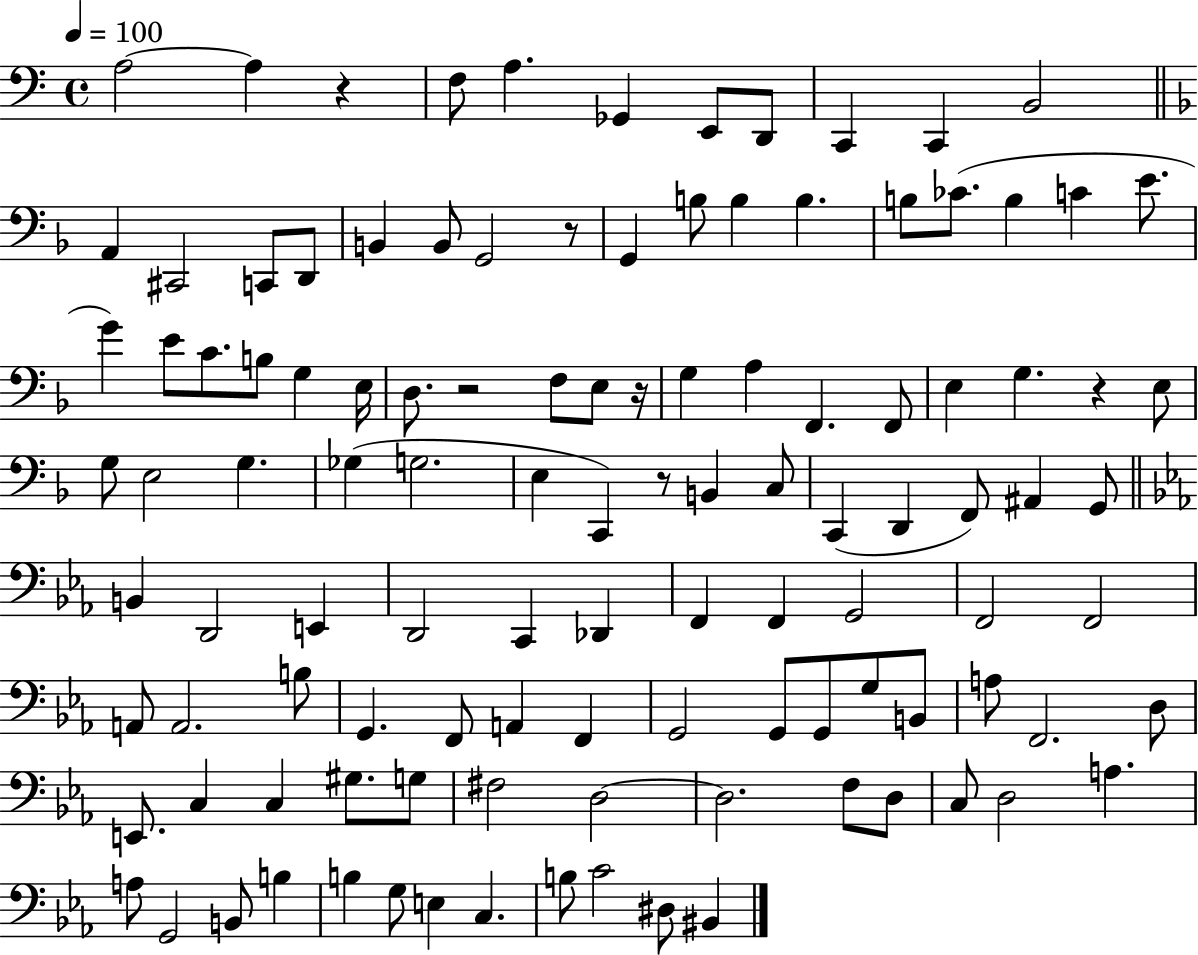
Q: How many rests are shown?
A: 6